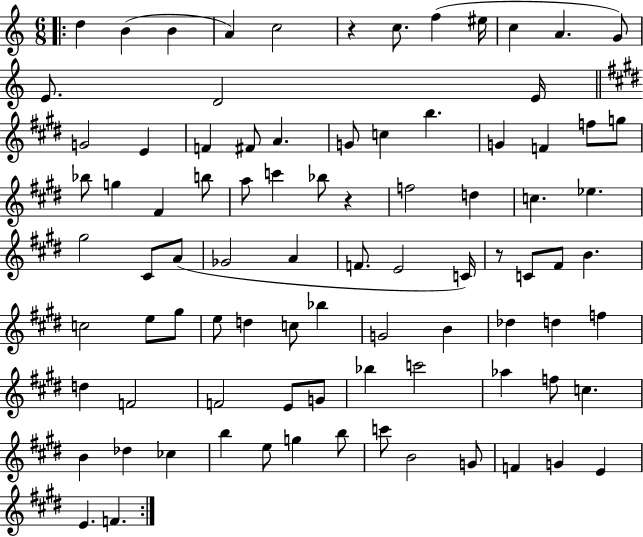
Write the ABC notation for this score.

X:1
T:
M:6/8
L:1/8
K:C
|: d2 (B2 B2 | A2) c4 | z2 c3/2 (f2 ^e/2 | c2 A3 G) |
E3/2 D4 E/2 ||
K:E
=G4 E2 | =F2 ^F A3 | =G =c2 b3 | =G2 =F2 =f =g |
_b =g2 F2 =b | a =c'2 _b z2 | =f4 =d2 | =c3 _e3 |
g4 C (A | _G4 A2 | =F3/2 E4 =C/2) | z =C F B3 |
=c4 e g | e =d2 =c _b2 | =G4 B2 | _d2 =d2 =f2 |
=d2 =F4 | =F4 E =G | _b2 =c'4 | _a2 =f =c3 |
B2 _d2 _c2 | b2 e =g2 b | =c' B4 =G | =F2 =G2 E2 |
E3 =F3 :|